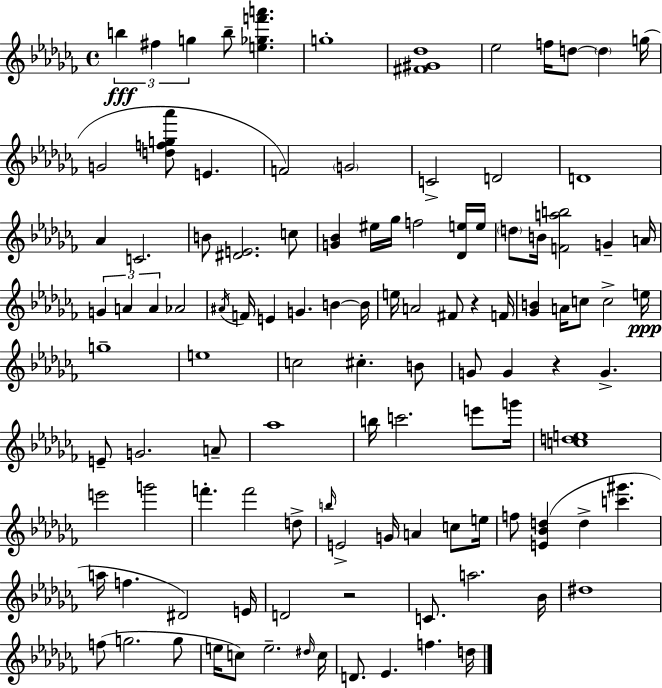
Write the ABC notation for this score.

X:1
T:
M:C
L:1/8
K:Abm
(3!fff!=b2 ^f2 =g2 !tenuto!=b [=e_g=f'=a']3 | .=g8 | [^F^Gd]8 | e4 =f/2 =d- =d2 (=g/2 |
=G4 [=d=f=ga'] =E3 | =F4) =G4 | !accent!=C4 =D4 | =D8 |
A2 =C6 | =B [^D=E]6 =c | [=GB]2 ^e/2 _g/2 =f4 [D=e]/2 =e/2 | =d =B/2 [=F=a=b]4 !tenuto!=G2 =A/2 |
(3=G2 =A2 =A2 _A4 | {/^A/2} =F/2 =E2 =G3 =B2- =B/2 | =e/2 =A4 ^F z2 =F/2 | [G=B]2 =A/2 =c !accent!=c4 !ppp!=e/2 |
!tenuto!=g8 | =e8 | =c4 .^c3 =B | =G =G2 z2 !accent!=G3 |
!tenuto!=E =G6 !tenuto!=A | a8 | =b/2 =c'6 =e' =g'/2 | [=c=d=e]8 |
=e'4 =g'4 | .=f'3 =f'4 !accent!=d | {=b/2} !accent!=E4 =G/2 =A2 =c =e/2 | =f ([=EB=d]2 !accent!=d2 [=c'^g']3 |
=a/2 =f3 ^D4) =E/2 | =D4 z4 | =C3/2 =a6 B/2 | ^d8 |
(=f =g6 =g | =e/2 =c) !tenuto!=e6 {^d/2} =c/2 | =D3/2 E3 =f3 =d/2 |]